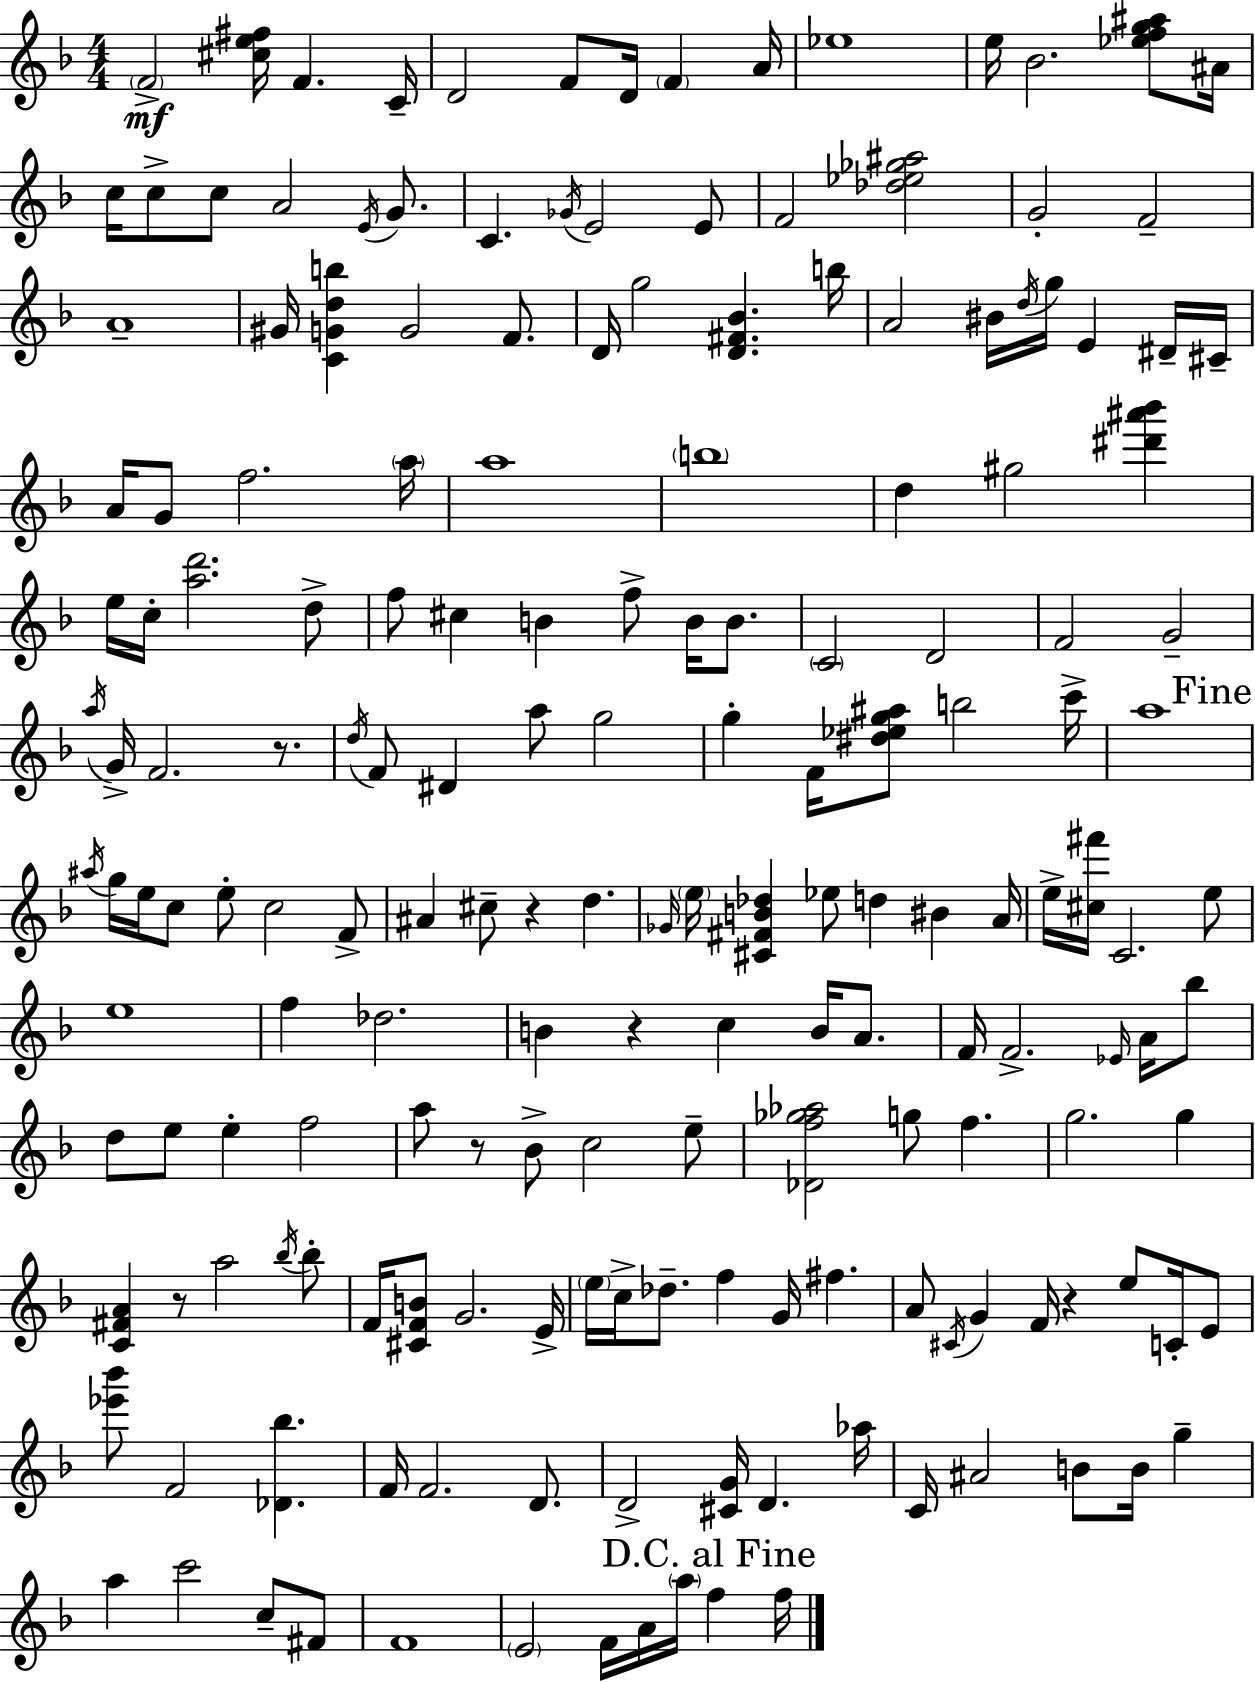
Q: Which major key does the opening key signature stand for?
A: F major